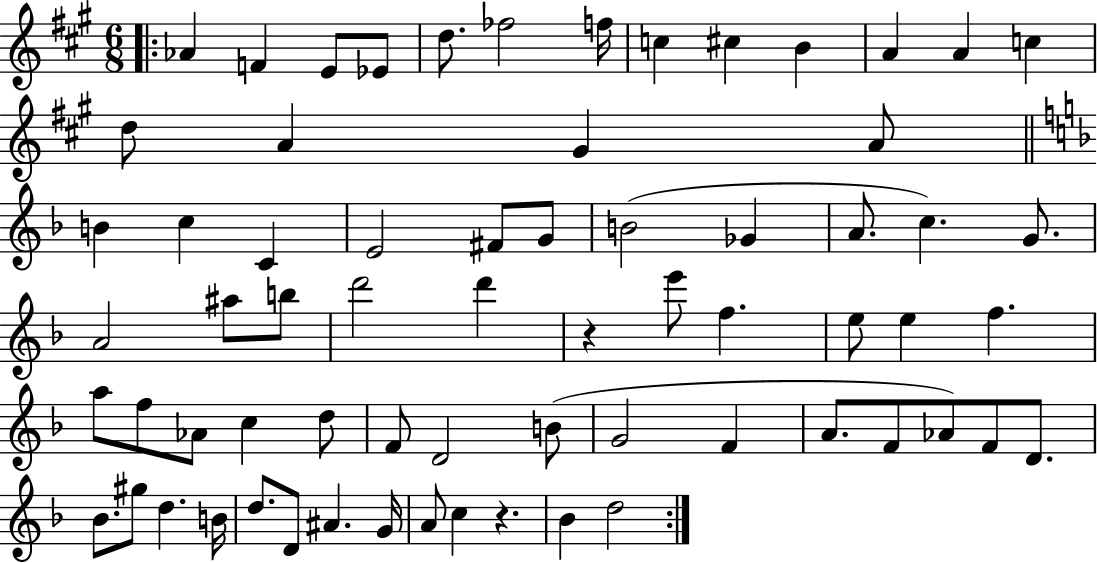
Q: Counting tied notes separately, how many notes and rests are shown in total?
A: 67